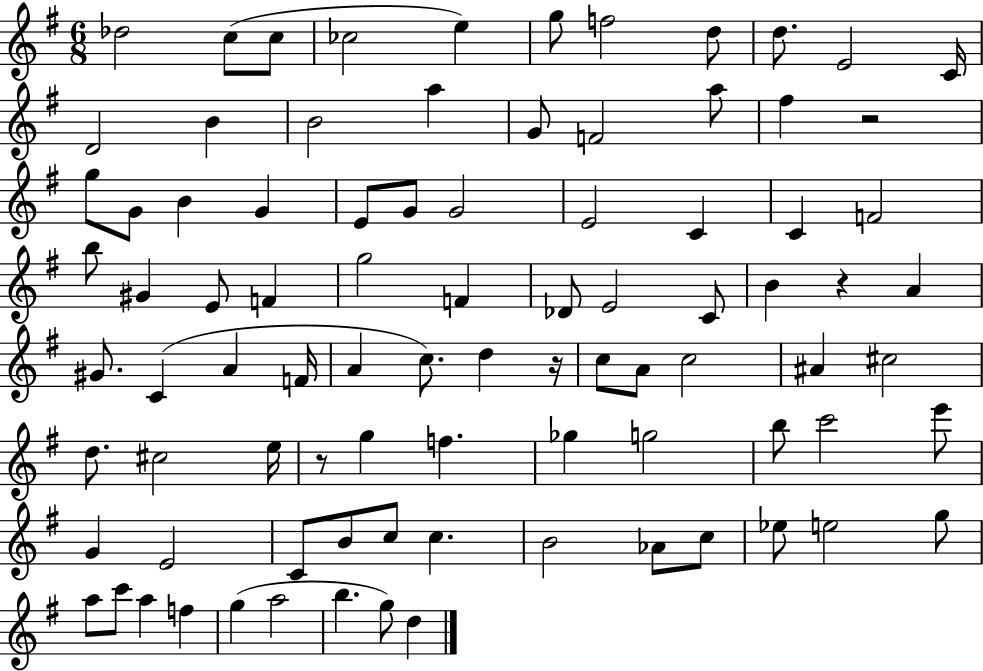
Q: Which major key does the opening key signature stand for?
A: G major